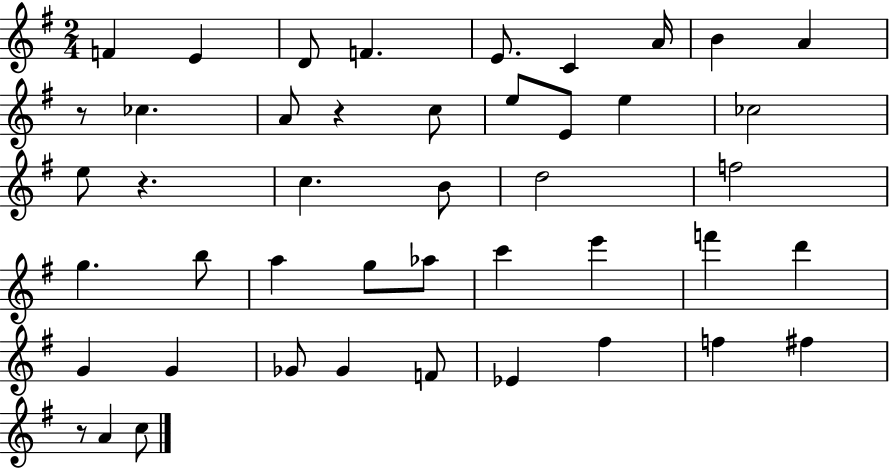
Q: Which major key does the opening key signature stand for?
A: G major